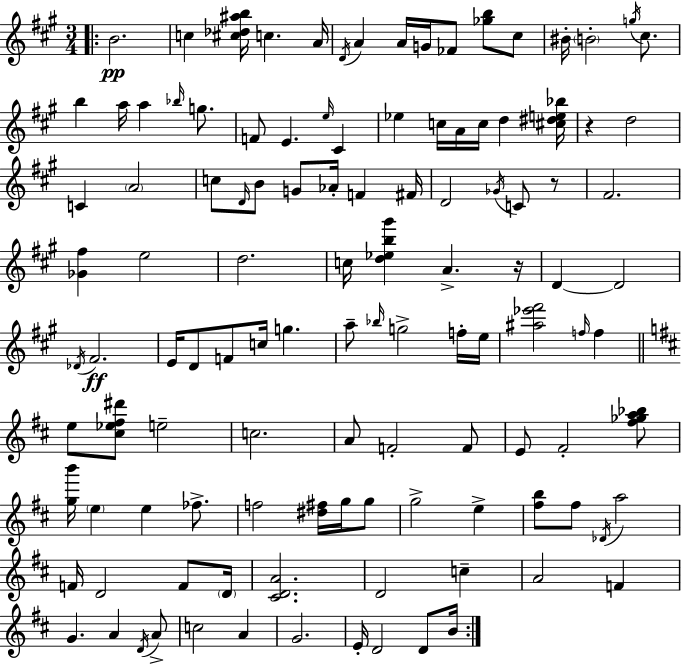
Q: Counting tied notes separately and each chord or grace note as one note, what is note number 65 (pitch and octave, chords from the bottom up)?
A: E5